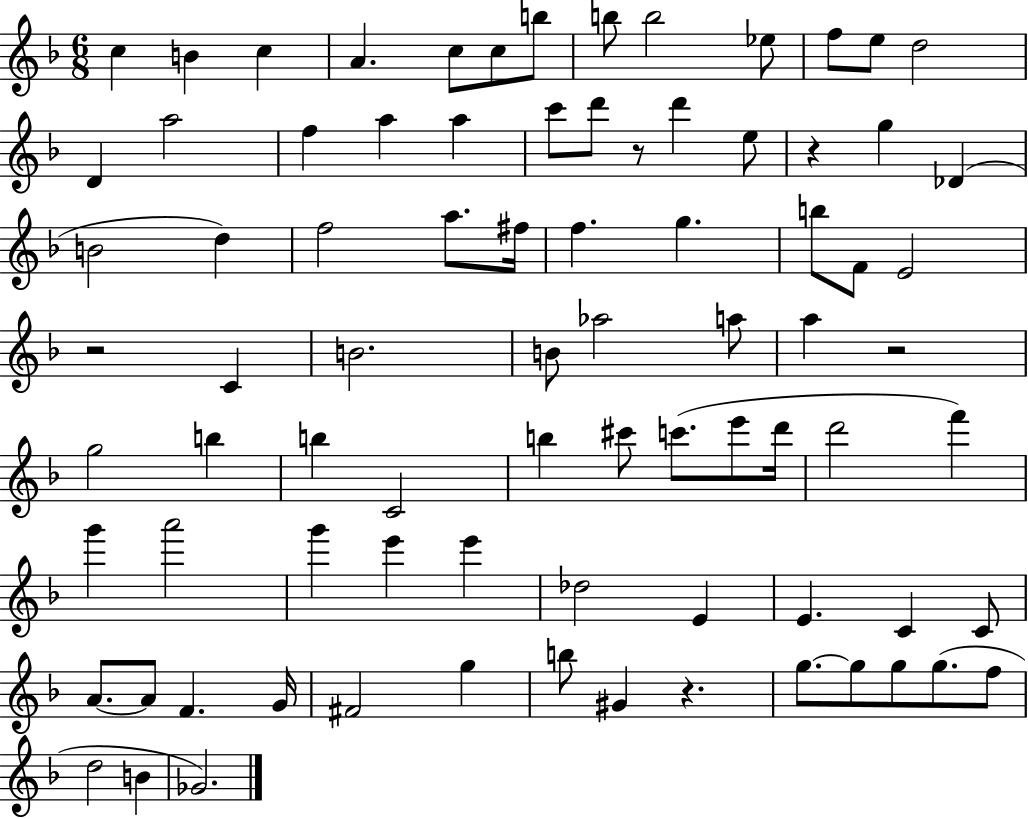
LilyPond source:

{
  \clef treble
  \numericTimeSignature
  \time 6/8
  \key f \major
  c''4 b'4 c''4 | a'4. c''8 c''8 b''8 | b''8 b''2 ees''8 | f''8 e''8 d''2 | \break d'4 a''2 | f''4 a''4 a''4 | c'''8 d'''8 r8 d'''4 e''8 | r4 g''4 des'4( | \break b'2 d''4) | f''2 a''8. fis''16 | f''4. g''4. | b''8 f'8 e'2 | \break r2 c'4 | b'2. | b'8 aes''2 a''8 | a''4 r2 | \break g''2 b''4 | b''4 c'2 | b''4 cis'''8 c'''8.( e'''8 d'''16 | d'''2 f'''4) | \break g'''4 a'''2 | g'''4 e'''4 e'''4 | des''2 e'4 | e'4. c'4 c'8 | \break a'8.~ a'8 f'4. g'16 | fis'2 g''4 | b''8 gis'4 r4. | g''8.~ g''8 g''8 g''8.( f''8 | \break d''2 b'4 | ges'2.) | \bar "|."
}